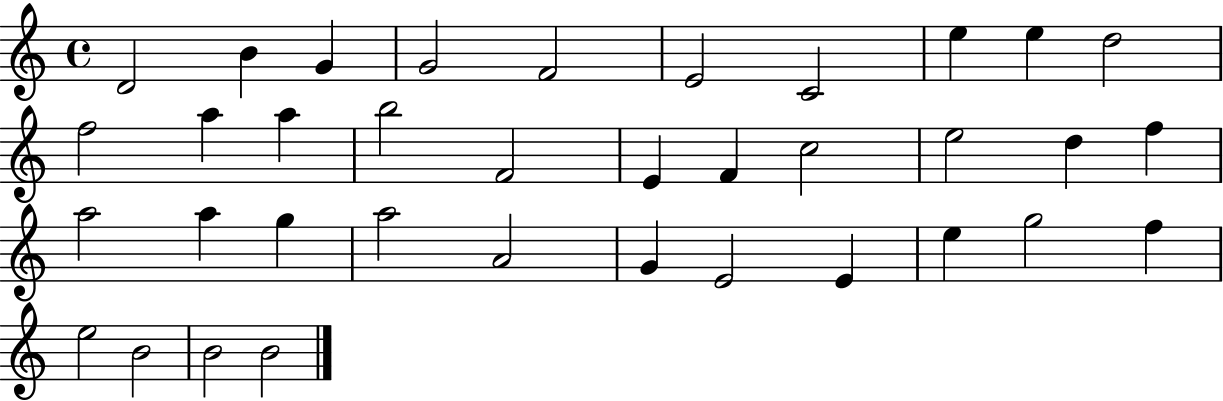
{
  \clef treble
  \time 4/4
  \defaultTimeSignature
  \key c \major
  d'2 b'4 g'4 | g'2 f'2 | e'2 c'2 | e''4 e''4 d''2 | \break f''2 a''4 a''4 | b''2 f'2 | e'4 f'4 c''2 | e''2 d''4 f''4 | \break a''2 a''4 g''4 | a''2 a'2 | g'4 e'2 e'4 | e''4 g''2 f''4 | \break e''2 b'2 | b'2 b'2 | \bar "|."
}